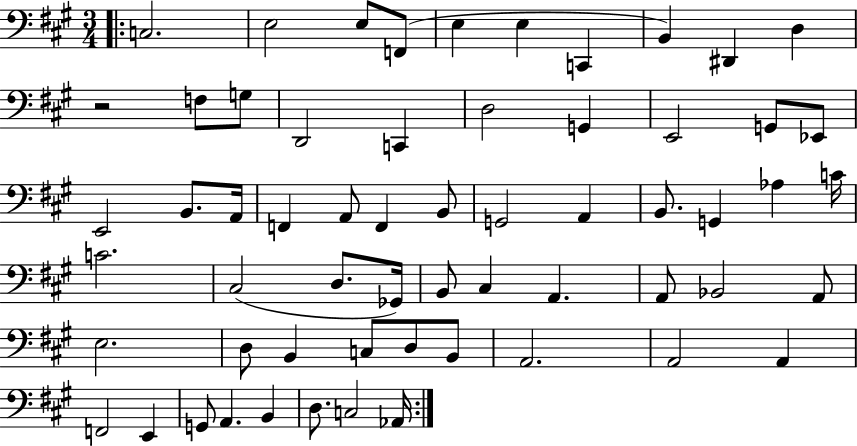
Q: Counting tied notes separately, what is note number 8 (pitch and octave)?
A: B2